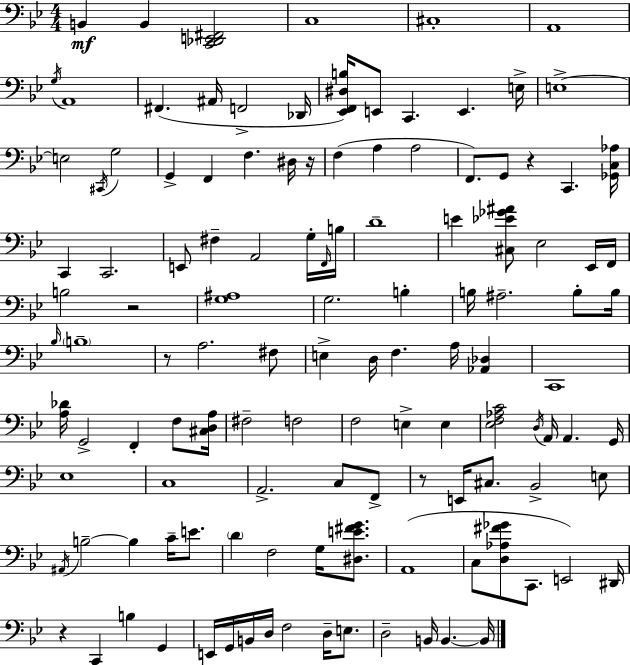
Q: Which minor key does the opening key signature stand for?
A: G minor